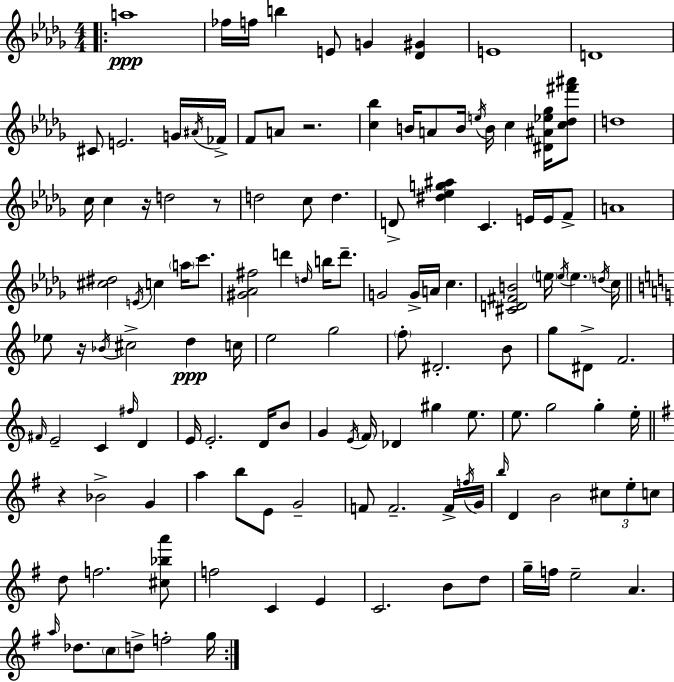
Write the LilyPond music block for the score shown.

{
  \clef treble
  \numericTimeSignature
  \time 4/4
  \key bes \minor
  \repeat volta 2 { \bar ".|:" a''1\ppp | fes''16 f''16 b''4 e'8 g'4 <des' gis'>4 | e'1 | d'1 | \break cis'8 e'2. g'16 \acciaccatura { ais'16 } fes'16-> | f'8 a'8 r2. | <c'' bes''>4 b'16 a'8 b'16 \acciaccatura { e''16 } b'16 c''4 <dis' ais' ees'' ges''>16 <c'' des'' fis''' ais'''>8 | d''1 | \break c''16 c''4 r16 d''2 r8 | d''2 c''8 d''4. | d'8-> <dis'' ees'' g'' ais''>4 c'4. e'16 e'16 f'8-> | a'1 | \break <cis'' dis''>2 \acciaccatura { e'16 } c''4 \parenthesize a''16 c'''8. | <gis' aes' fis''>2 d'''4 \grace { d''16 } b''16 d'''8.-- | g'2 g'16-> a'16 c''4. | <cis' d' fis' b'>2 \parenthesize e''16 \acciaccatura { e''16 } \parenthesize e''4. \acciaccatura { d''16 } c''16 | \break \bar "||" \break \key c \major ees''8 r16 \acciaccatura { bes'16 } cis''2-> d''4\ppp c''16 | e''2 g''2 | \parenthesize f''8-. dis'2.-. b'8 | g''8 dis'8-> f'2. | \break \grace { fis'16 } e'2-- c'4 \grace { fis''16 } d'4 | e'16 e'2.-. d'16 b'8 | g'4 \acciaccatura { e'16 } \parenthesize f'16 des'4 gis''4 e''8. | e''8. g''2 g''4-. e''16-. | \break \bar "||" \break \key e \minor r4 bes'2-> g'4 | a''4 b''8 e'8 g'2-- | f'8 f'2.-- f'16-> \acciaccatura { f''16 } g'16 | \grace { b''16 } d'4 b'2 \tuplet 3/2 { cis''8 e''8-. c''8 } | \break d''8 f''2. <cis'' bes'' a'''>8 | f''2 c'4 e'4 | c'2. b'8 d''8 | g''16-- f''16 e''2-- a'4. | \break \grace { a''16 } des''8. \parenthesize c''8 d''8-> f''2-. g''16 | }
}